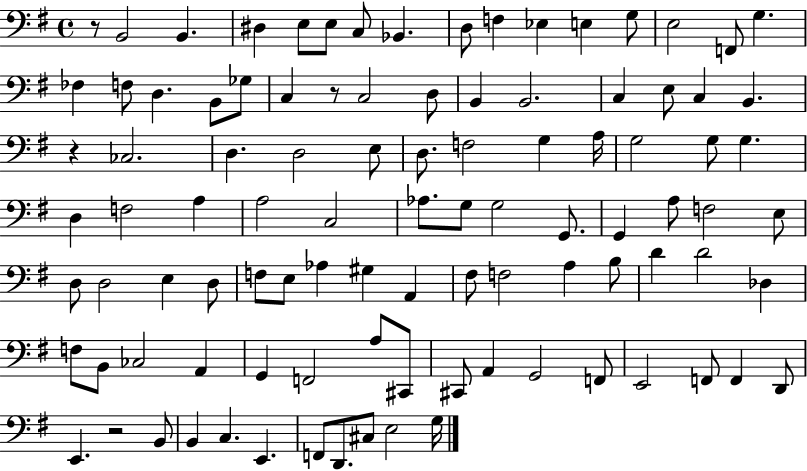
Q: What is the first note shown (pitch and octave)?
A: B2